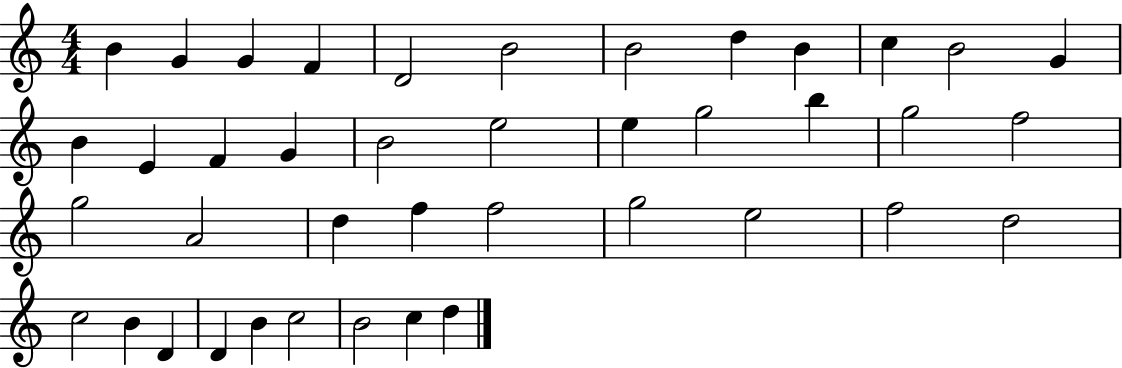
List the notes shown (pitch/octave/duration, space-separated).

B4/q G4/q G4/q F4/q D4/h B4/h B4/h D5/q B4/q C5/q B4/h G4/q B4/q E4/q F4/q G4/q B4/h E5/h E5/q G5/h B5/q G5/h F5/h G5/h A4/h D5/q F5/q F5/h G5/h E5/h F5/h D5/h C5/h B4/q D4/q D4/q B4/q C5/h B4/h C5/q D5/q